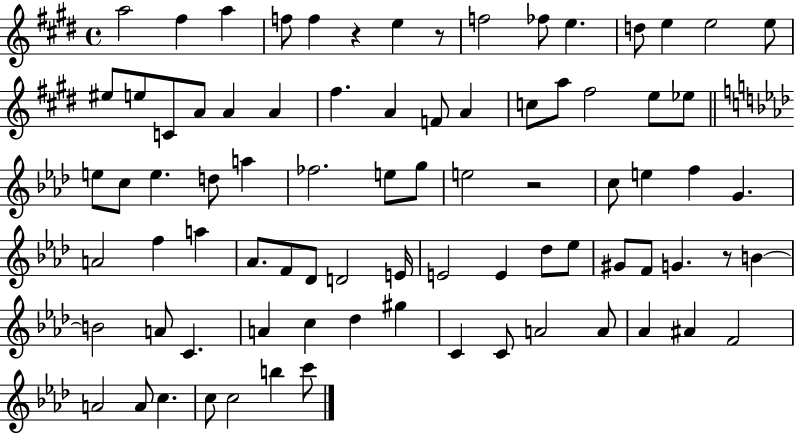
X:1
T:
M:C
L:1/8
K:E
a4 f2 a2 | =f =f2 z2 e2 z | =f4 _f e3 | =d e2 e4 e |
^e =e =C A A2 A2 | f3 A2 =F A2 | =c a f4 e _e ||
K:Ab
=e c =e3 =d =a2 | _f6 =e g | =e4 z4 | c =e2 f2 G3 |
=A4 f2 =a2 | A3/2 F D =D4 =E/2 | =E4 =E2 d _e | ^G F =G3 z =B2- |
=B4 =A C3 | =A2 c2 d2 ^g2 | C2 C =A4 =A | A2 ^A2 F4 |
=A4 =A c3 | c c4 =b2 c' |]